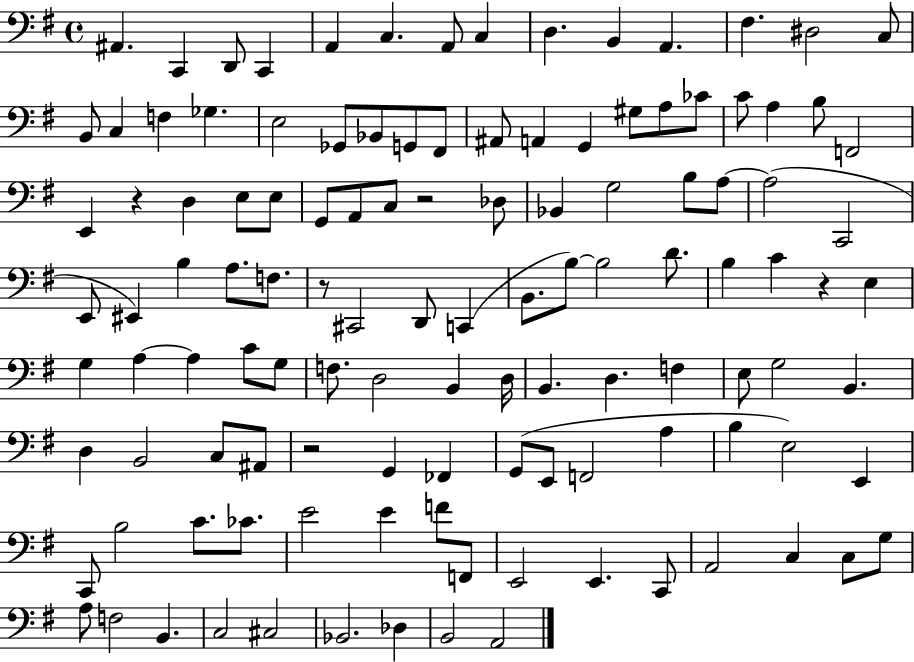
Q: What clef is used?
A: bass